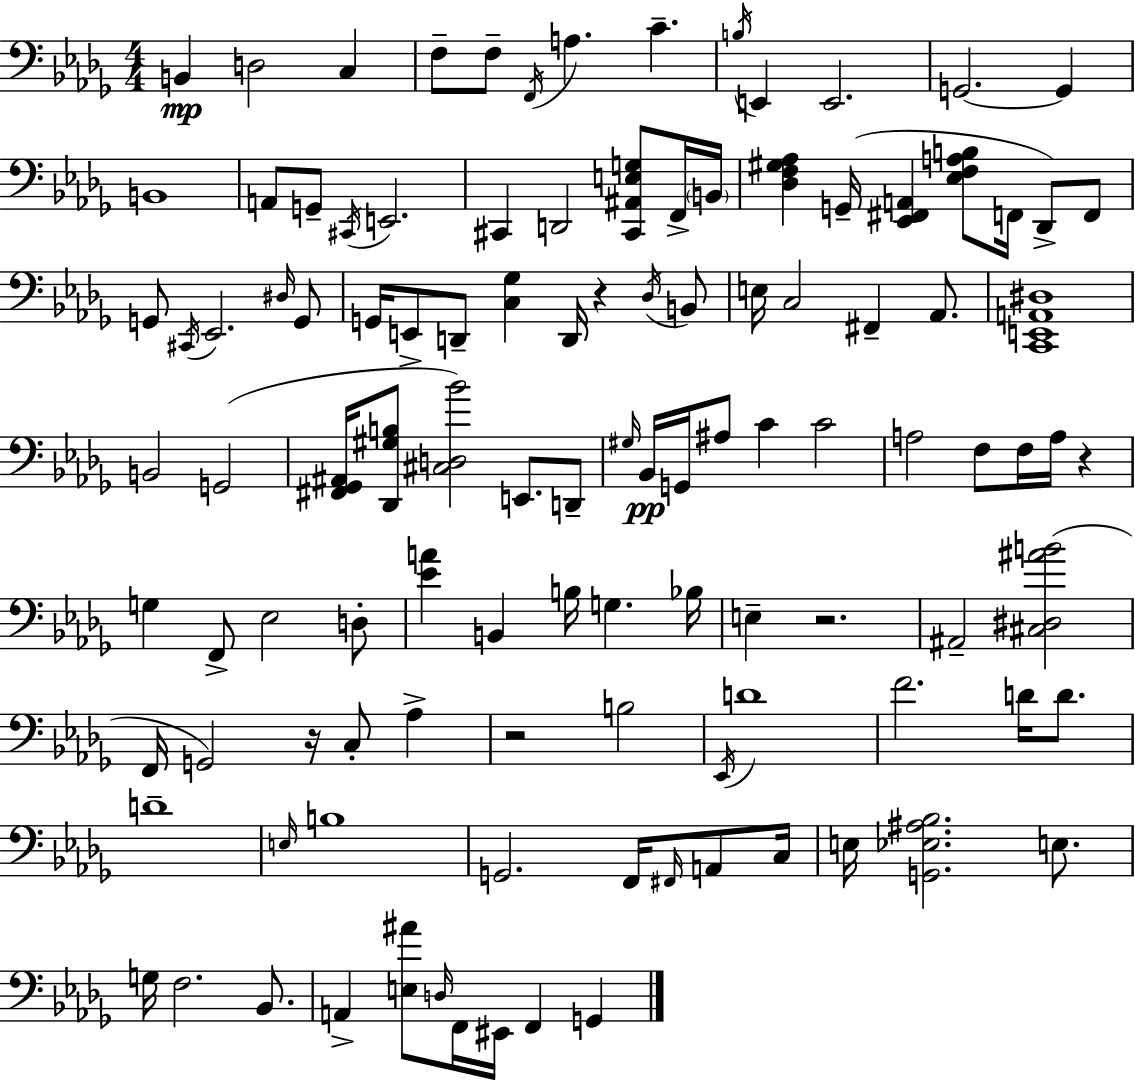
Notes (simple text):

B2/q D3/h C3/q F3/e F3/e {F2/s} A3/q. C4/q. {B3/s} E2/q E2/h. G2/h. G2/q B2/w A2/e G2/e {C#2/s} E2/h. C#2/q D2/h [C#2,A#2,E3,G3]/e F2/s B2/s [Db3,F3,G#3,Ab3]/q G2/s [Eb2,F#2,A2]/q [Eb3,F3,A3,B3]/e F2/s Db2/e F2/e G2/e {C#2/s} Eb2/h. {D#3/s} G2/e G2/s E2/e D2/e [C3,Gb3]/q D2/s R/q {Db3/s} B2/e E3/s C3/h F#2/q Ab2/e. [C2,E2,A2,D#3]/w B2/h G2/h [F#2,Gb2,A#2]/s [Db2,G#3,B3]/e [C#3,D3,Bb4]/h E2/e. D2/e {G#3/s} Bb2/s G2/s A#3/e C4/q C4/h A3/h F3/e F3/s A3/s R/q G3/q F2/e Eb3/h D3/e [Eb4,A4]/q B2/q B3/s G3/q. Bb3/s E3/q R/h. A#2/h [C#3,D#3,A#4,B4]/h F2/s G2/h R/s C3/e Ab3/q R/h B3/h {Eb2/s} D4/w F4/h. D4/s D4/e. D4/w {E3/s} B3/w G2/h. F2/s {F#2/s} A2/e C3/s E3/s [G2,Eb3,A#3,Bb3]/h. E3/e. G3/s F3/h. Bb2/e. A2/q [E3,A#4]/e {D3/s} F2/s E#2/s F2/q G2/q